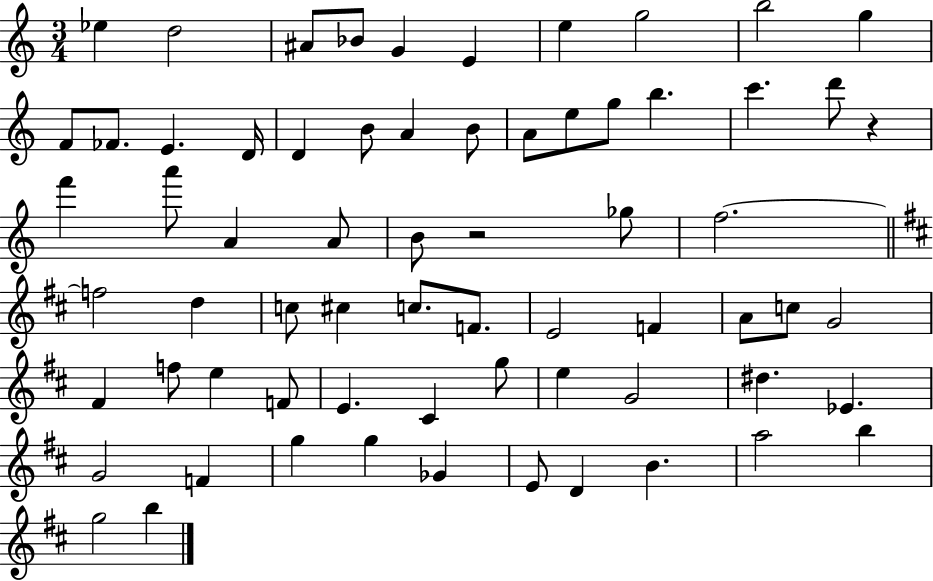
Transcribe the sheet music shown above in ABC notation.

X:1
T:
M:3/4
L:1/8
K:C
_e2 d4 | ^A _B G2 E2 | e2 g4 | b4 g2 |
F _F3/2 E3 D/2 | D2 B A2 B | A e g b3 | c'3 d' z2 |
f'2 a' A2 A | B z4 _g | f6- ||
K:D
=f4 d2 | =c ^c2 =c3/2 =F3/2 | E4 =F2 | A =c G4 |
F2 =f e2 =F | E3 C2 g | e2 G4 | ^d3 _E3 |
G4 =F2 | g2 g2 _G2 | E D2 B3 | a4 b2 |
g4 b2 |]